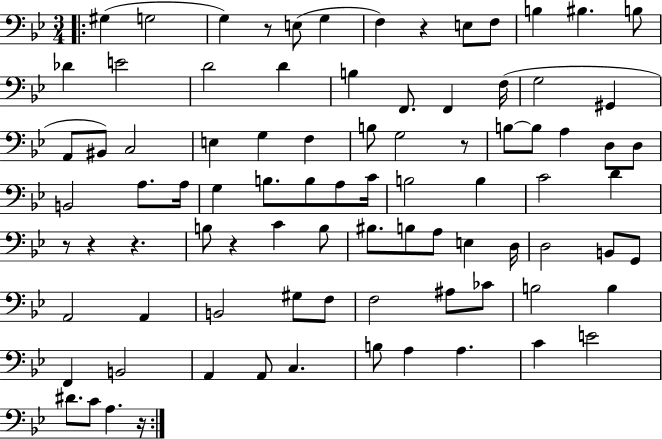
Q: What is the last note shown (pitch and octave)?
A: A3